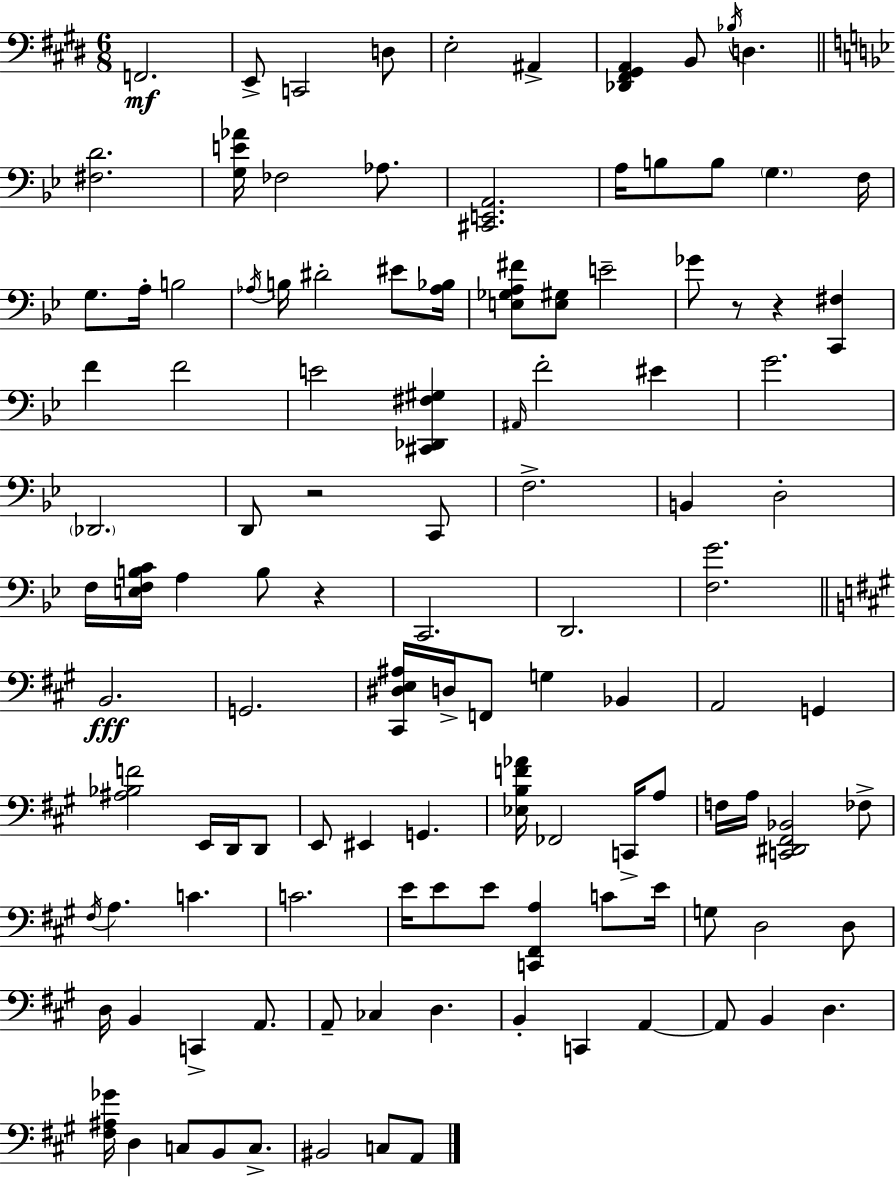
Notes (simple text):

F2/h. E2/e C2/h D3/e E3/h A#2/q [Db2,F#2,G#2,A2]/q B2/e {Bb3/s} D3/q. [F#3,D4]/h. [G3,E4,Ab4]/s Fb3/h Ab3/e. [C#2,E2,A2]/h. A3/s B3/e B3/e G3/q. F3/s G3/e. A3/s B3/h {Ab3/s} B3/s D#4/h E#4/e [Ab3,Bb3]/s [E3,Gb3,A3,F#4]/e [E3,G#3]/e E4/h Gb4/e R/e R/q [C2,F#3]/q F4/q F4/h E4/h [C#2,Db2,F#3,G#3]/q {A#2/s} F4/h E#4/q G4/h. Db2/h. D2/e R/h C2/e F3/h. B2/q D3/h F3/s [E3,F3,B3,C4]/s A3/q B3/e R/q C2/h. D2/h. [F3,G4]/h. B2/h. G2/h. [C#2,D#3,E3,A#3]/s D3/s F2/e G3/q Bb2/q A2/h G2/q [A#3,Bb3,F4]/h E2/s D2/s D2/e E2/e E#2/q G2/q. [Eb3,B3,F4,Ab4]/s Fb2/h C2/s A3/e F3/s A3/s [C2,D#2,F#2,Bb2]/h Fb3/e {F#3/s} A3/q. C4/q. C4/h. E4/s E4/e E4/e [C2,F#2,A3]/q C4/e E4/s G3/e D3/h D3/e D3/s B2/q C2/q A2/e. A2/e Cb3/q D3/q. B2/q C2/q A2/q A2/e B2/q D3/q. [F#3,A#3,Gb4]/s D3/q C3/e B2/e C3/e. B#2/h C3/e A2/e